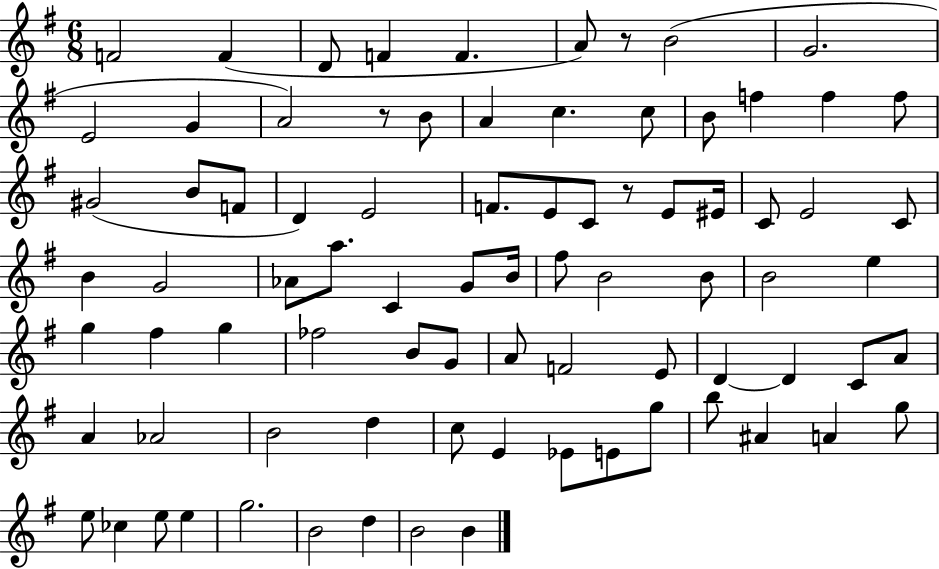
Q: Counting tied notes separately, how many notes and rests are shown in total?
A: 82